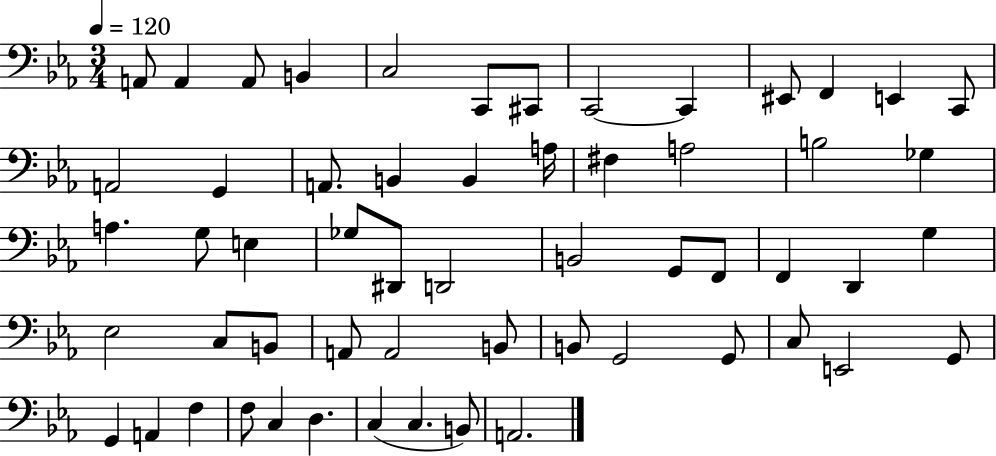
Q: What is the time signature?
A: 3/4